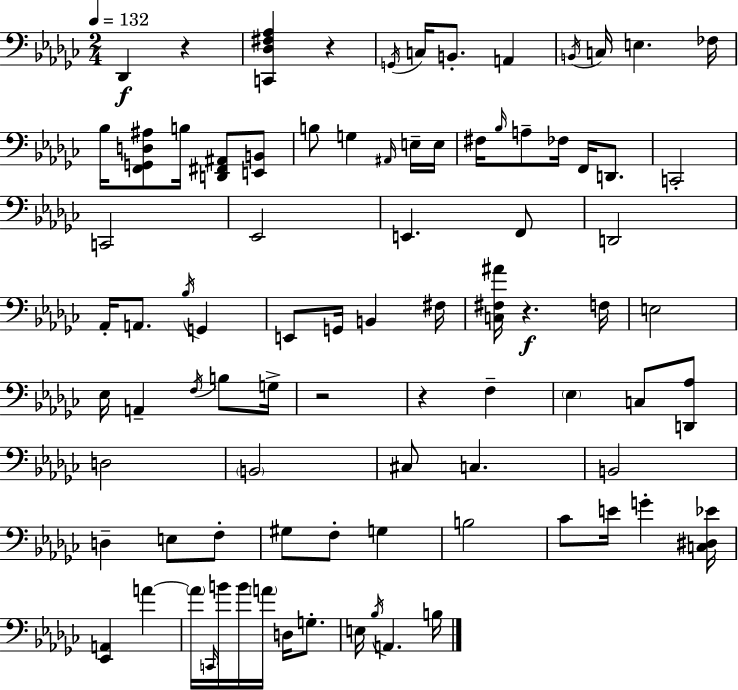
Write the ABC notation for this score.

X:1
T:
M:2/4
L:1/8
Q:1/4=132
K:Ebm clef=bass
!f!D,,2 z2 | [=C,,D,^F,A,]2 z2 | {/=G,,/2} =C,/2 .=B,,3/2 =A,,2 | {/=B,,/2} =C,/2 =E,3 _F,/2 |
B,/2 [F,,=G,,=D,^A,] =B,/2 [=D,,^F,,^A,,] [=E,,=B,,] | =B, =G,2 {^A,,/2} !tenuto!=E,/2 =E,/2 | ^F,/2 {B,/2} !tenuto!=A, _F,/2 =F,,/2 =D,,3/2 | .=C,,4 |
=C,,4 | E,,4 | =E,,3 F,, | =D,,4 |
.A,,/2 =A,,3/2 {/B,/2} =G,,2 | =E,, =G,,/2 =B,,2 ^F,/2 | [=C,^F,^A]/2 !f!z3 =F,/2 | =E,4 |
E,/2 !tenuto!=A,,2 {/F,/2} =B, !accent!=G,/2 | z4 | z2 !tenuto!F,2 | E,2 =C, [=D,,A,] |
=D,4 | =B,,4 | ^C, =C,3 | =B,,4 |
!tenuto!=D,2 =E, .F, | ^G, .F, =G,2 | =B,4 | C =E/2 .=G2 [=C,^D,_E]/2 |
[E,,=A,,]2 =A2- | =A/2 {=C,,/2} =B/2 =B/2 =A/2 =D,/2 .=G,3/2 | =E,/2 {/B,/2} =A,,3 =B,/2 |]